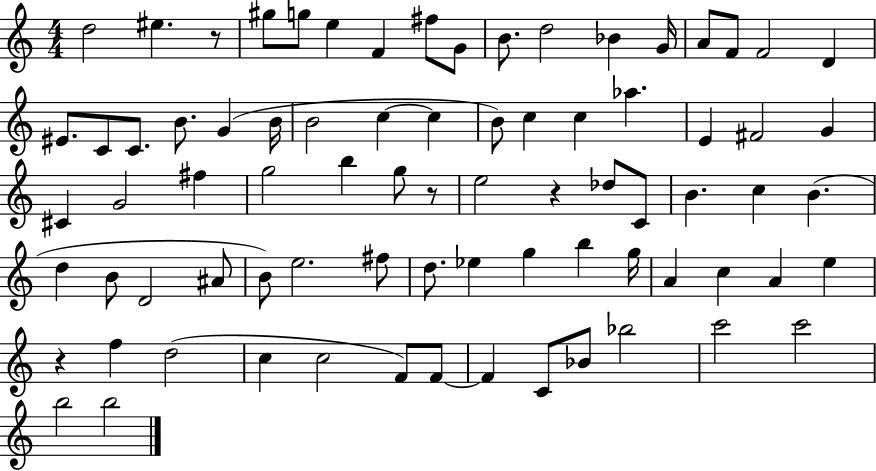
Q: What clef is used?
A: treble